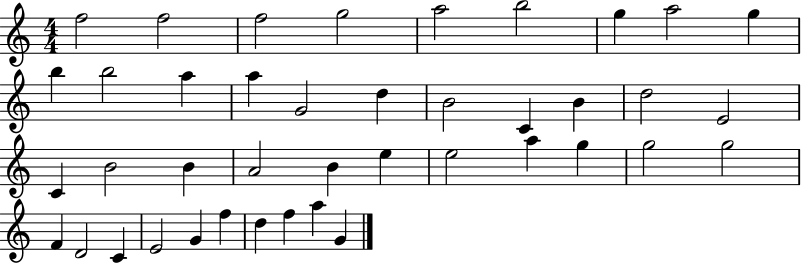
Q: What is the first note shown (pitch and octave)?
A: F5